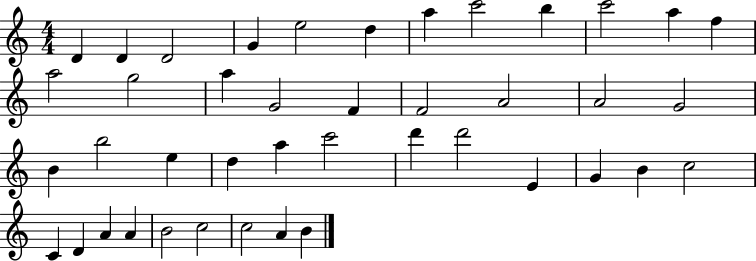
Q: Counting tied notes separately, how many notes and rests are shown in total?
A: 42